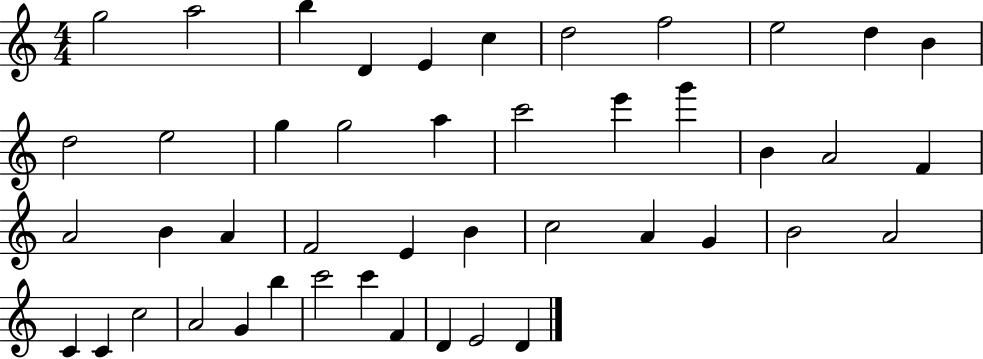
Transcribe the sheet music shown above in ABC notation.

X:1
T:
M:4/4
L:1/8
K:C
g4 a4 | b2 D2 E2 c2 | d4 f4 | e4 d2 B2 |
d4 e4 | g2 g4 a2 | c'4 e'2 g'2 | B2 A4 F2 |
A4 B2 A2 | F4 E2 B2 | c4 A2 G2 | B4 A4 |
C2 C2 c4 | A4 G2 b2 | c'4 c'2 F2 | D2 E4 D2 |]